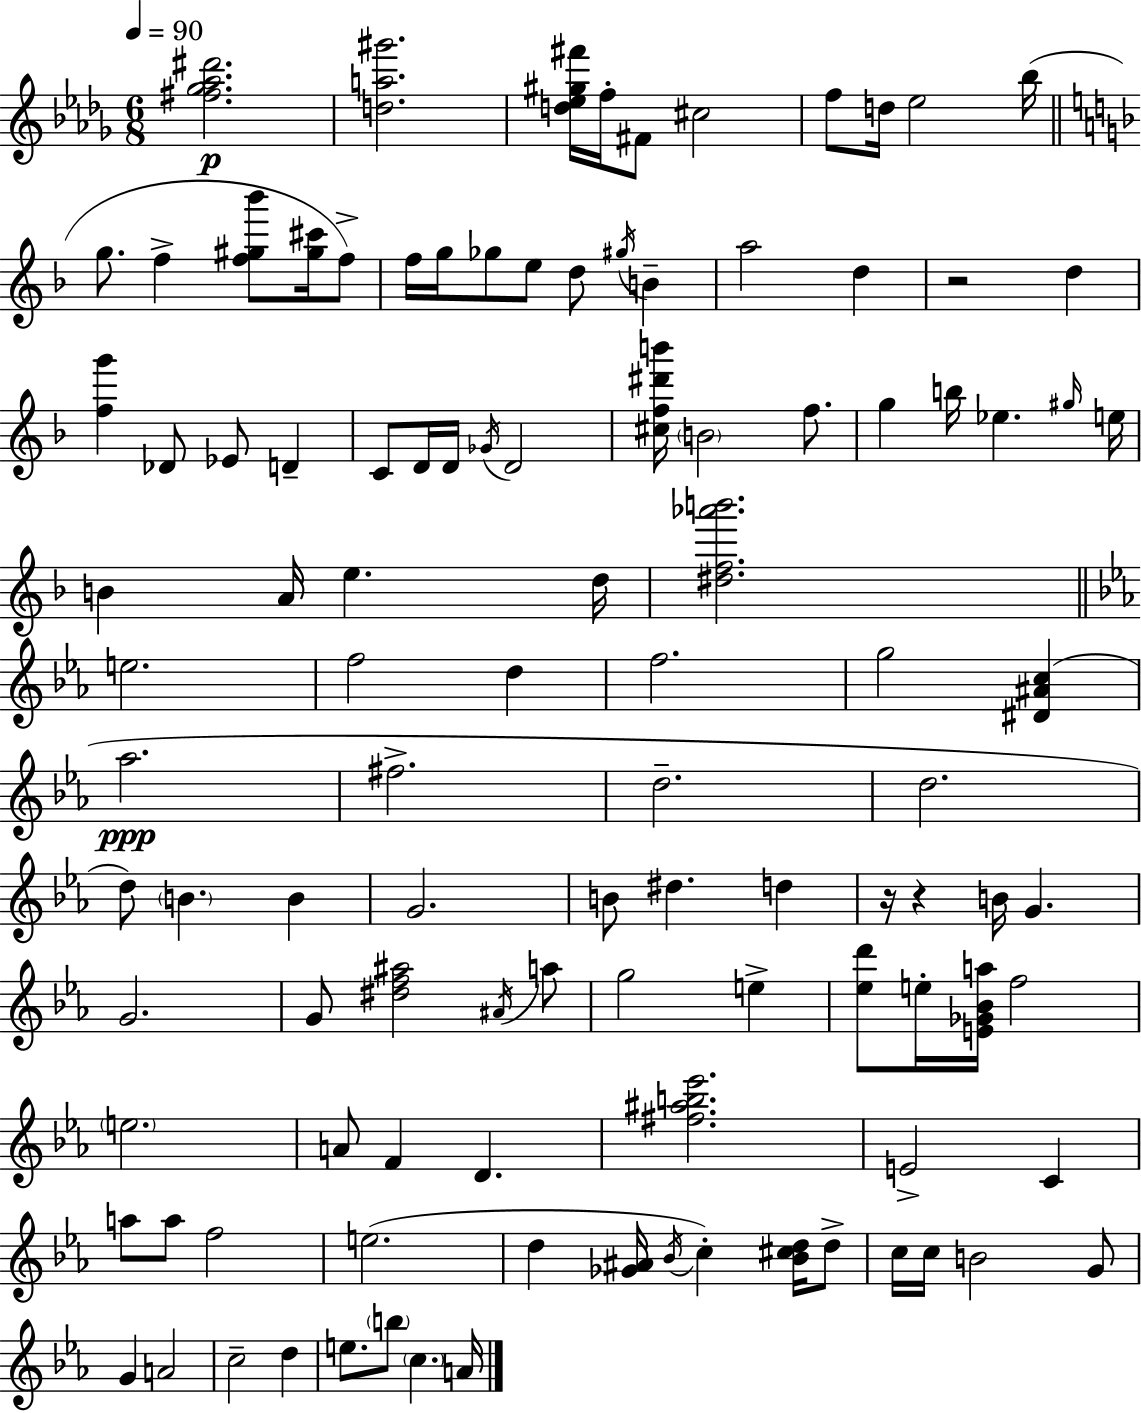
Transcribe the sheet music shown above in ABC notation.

X:1
T:
M:6/8
L:1/8
Q:1/4=90
K:Bbm
!p![^fga^d']6 | [=d=a^g']6 | [=de^g^f']/2 .=f/2 ^F ^c4 | f =d/2 e4 (b/2 ||
K:Dm
g3/2 !accent!f2 [f^gb'] [^g^c']/2 !accent!f) | f/2 g/2 _g e d {/^g/2} !tenuto!=B2 | a4 d2 | z4 d2 |
[fg']2 _D _E !tenuto!=D2 | C D/2 D/2 {/_G/2} D4 | [^cf^d'=b']/2 =B4 f3/2 | g2 =b/2 _e3 {^g/2} =e/2 |
=B2 A/2 e3 d/2 | [^df_a'=b']6 ||
K:Eb
=e6 | f4 d2 | f6 | g4 ([^D^Ac]2 |
!ppp!a6 | !accent!^f6 | !tenuto!d6 | d6 |
d) =B3 =B2 | G6 | =B ^d3 =d2 | z/2 z2 =B/2 G3 |
G6 | G [^df^a]4 {/^A/2} =a | g4 !accent!=e2 | [ed'] .=e/2 [=E_GB=a]/2 f4 |
=e6 | =A F2 D3 | [^f^a=be']6 | !accent!=E4 C2 |
=a =a f4 | (=e6 | d2 [_G^A]/2 {/B/2} .c2) [B^cd]/2 !accent!d | c/2 c/2 =B4 G |
G2 =A4 | !tenuto!c4 d2 | =e3/2 =b c3 =A/2 |]